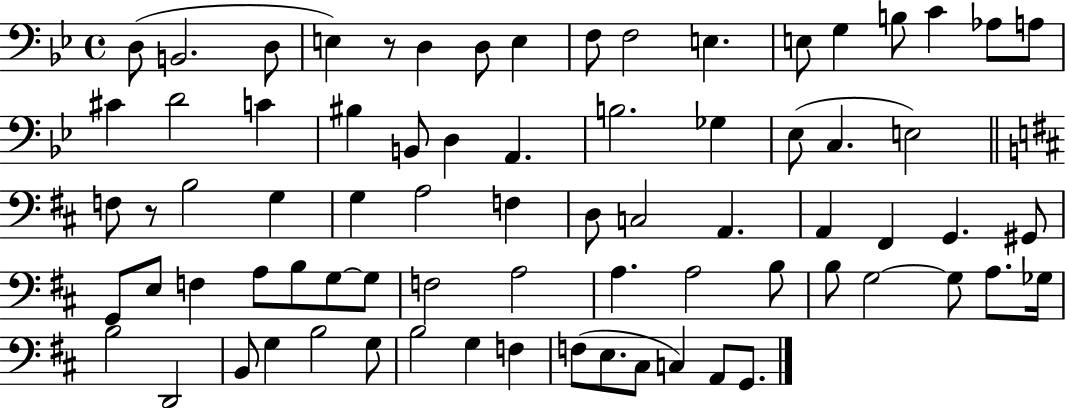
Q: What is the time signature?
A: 4/4